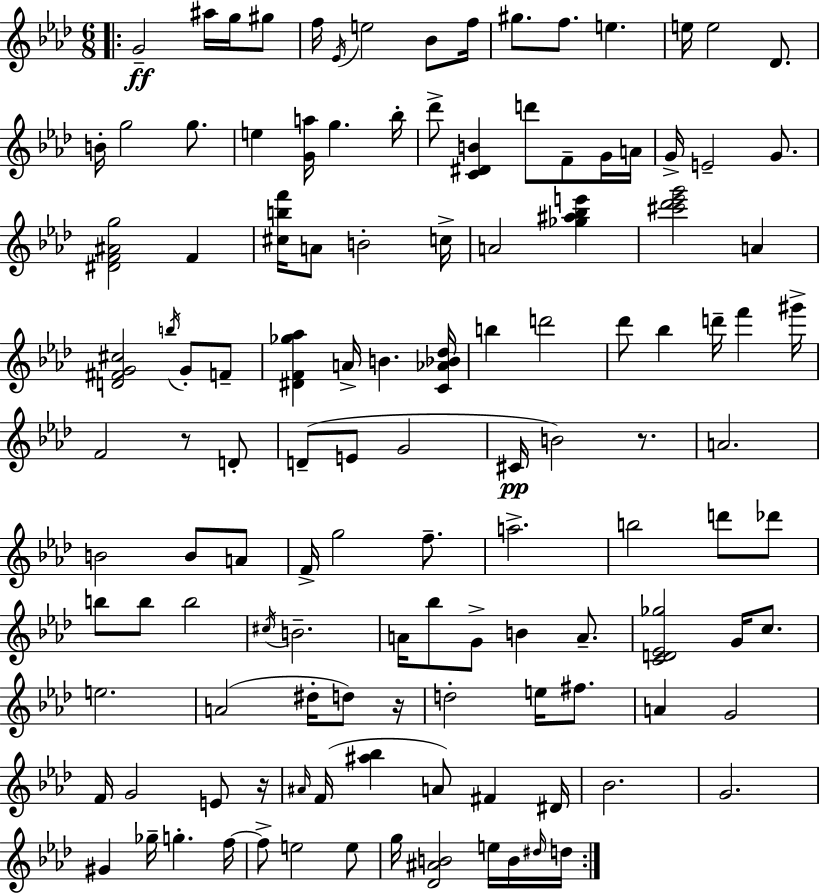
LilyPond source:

{
  \clef treble
  \numericTimeSignature
  \time 6/8
  \key f \minor
  \repeat volta 2 { \bar ".|:" g'2--\ff ais''16 g''16 gis''8 | f''16 \acciaccatura { ees'16 } e''2 bes'8 f''16 | gis''8. f''8. e''4. | e''16 e''2 des'8. | \break b'16-. g''2 g''8. | e''4 <g' a''>16 g''4. bes''16-. | des'''8-> <c' dis' b'>4 d'''8 f'8-- g'16 a'16 | g'16-> e'2-- g'8. | \break <dis' f' ais' g''>2 f'4 | <cis'' b'' f'''>16 a'8 b'2-. c''16-> | a'2 <ges'' ais'' bes'' e'''>4 | <cis''' des''' ees''' g'''>2 a'4 | \break <d' fis' g' cis''>2 \acciaccatura { b''16 } g'8-. f'8-- | <dis' f' ges'' aes''>4 a'16-> b'4. <c' aes' bes' des''>16 | b''4 d'''2 | des'''8 bes''4 d'''16-- f'''4 gis'''16-> | \break f'2 r8 d'8-. | d'8--( e'8 g'2 | cis'16\pp b'2) r8. | a'2. | \break b'2 b'8 a'8 | f'16-> g''2 f''8.-- | a''2.-> | b''2 d'''8 des'''8 | \break b''8 b''8 b''2 | \acciaccatura { cis''16 } b'2.-- | a'16 bes''8 g'8-> b'4 a'8.-- | <c' d' ees' ges''>2 g'16 c''8. | \break e''2. | a'2( dis''16-. d''8) r16 | d''2-. e''16 fis''8. | a'4 g'2 | \break f'16 g'2 e'8 r16 | \grace { ais'16 } f'16( <ais'' bes''>4 a'8) fis'4 dis'16 | bes'2. | g'2. | \break gis'4 ges''16-- g''4.-. f''16~ | f''8-> e''2 e''8 | g''16 <des' ais' b'>2 e''16 b'16 \grace { dis''16 } d''16 | }
}